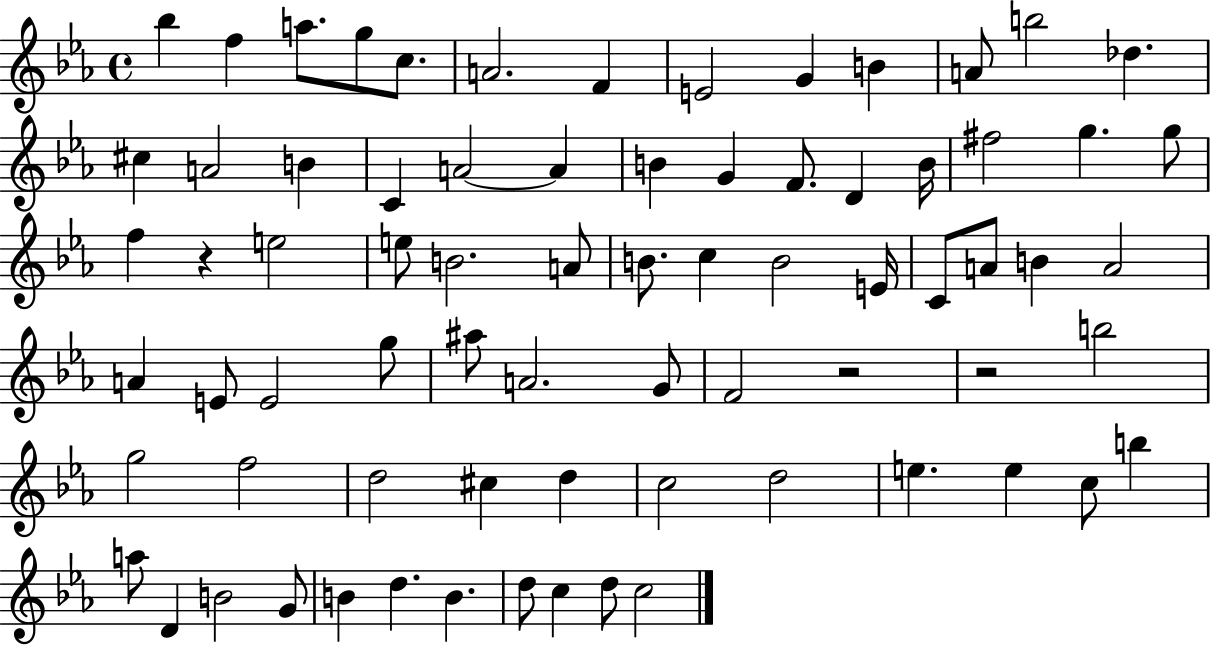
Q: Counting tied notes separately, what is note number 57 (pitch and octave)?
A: E5